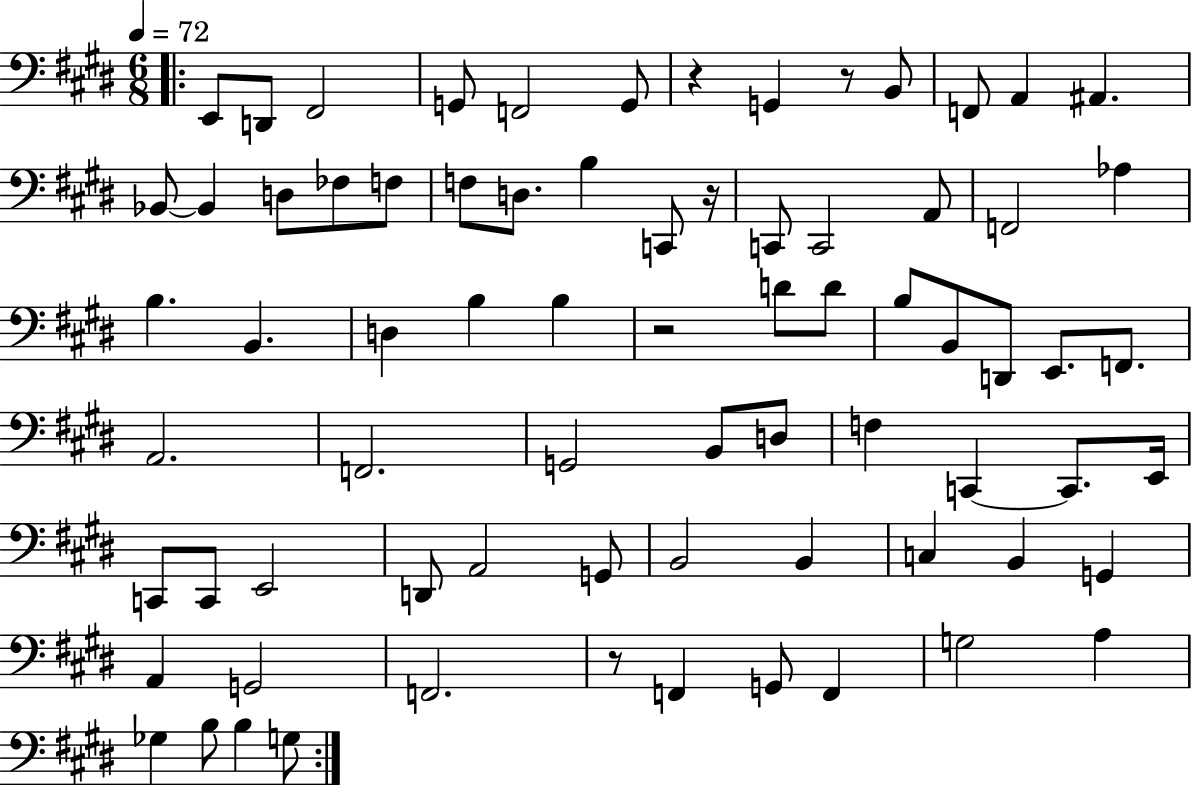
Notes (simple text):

E2/e D2/e F#2/h G2/e F2/h G2/e R/q G2/q R/e B2/e F2/e A2/q A#2/q. Bb2/e Bb2/q D3/e Fb3/e F3/e F3/e D3/e. B3/q C2/e R/s C2/e C2/h A2/e F2/h Ab3/q B3/q. B2/q. D3/q B3/q B3/q R/h D4/e D4/e B3/e B2/e D2/e E2/e. F2/e. A2/h. F2/h. G2/h B2/e D3/e F3/q C2/q C2/e. E2/s C2/e C2/e E2/h D2/e A2/h G2/e B2/h B2/q C3/q B2/q G2/q A2/q G2/h F2/h. R/e F2/q G2/e F2/q G3/h A3/q Gb3/q B3/e B3/q G3/e